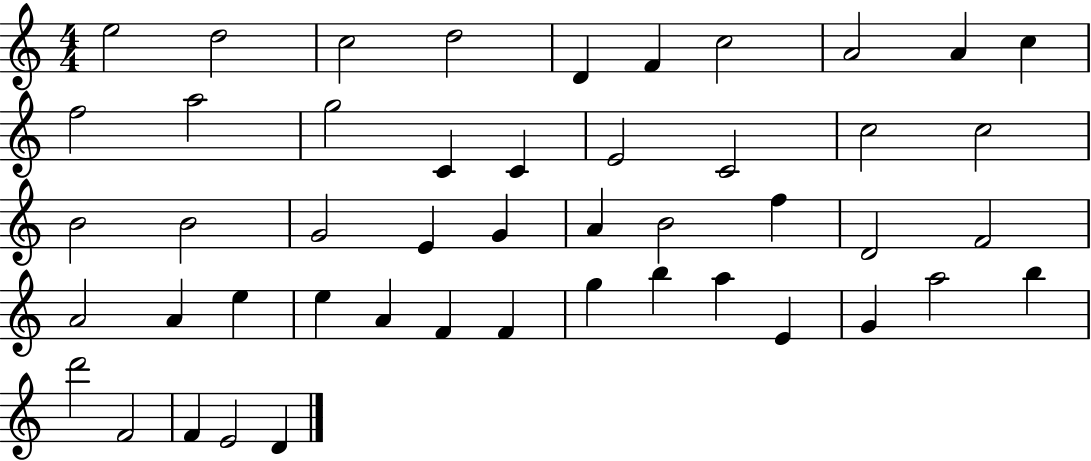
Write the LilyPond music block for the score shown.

{
  \clef treble
  \numericTimeSignature
  \time 4/4
  \key c \major
  e''2 d''2 | c''2 d''2 | d'4 f'4 c''2 | a'2 a'4 c''4 | \break f''2 a''2 | g''2 c'4 c'4 | e'2 c'2 | c''2 c''2 | \break b'2 b'2 | g'2 e'4 g'4 | a'4 b'2 f''4 | d'2 f'2 | \break a'2 a'4 e''4 | e''4 a'4 f'4 f'4 | g''4 b''4 a''4 e'4 | g'4 a''2 b''4 | \break d'''2 f'2 | f'4 e'2 d'4 | \bar "|."
}